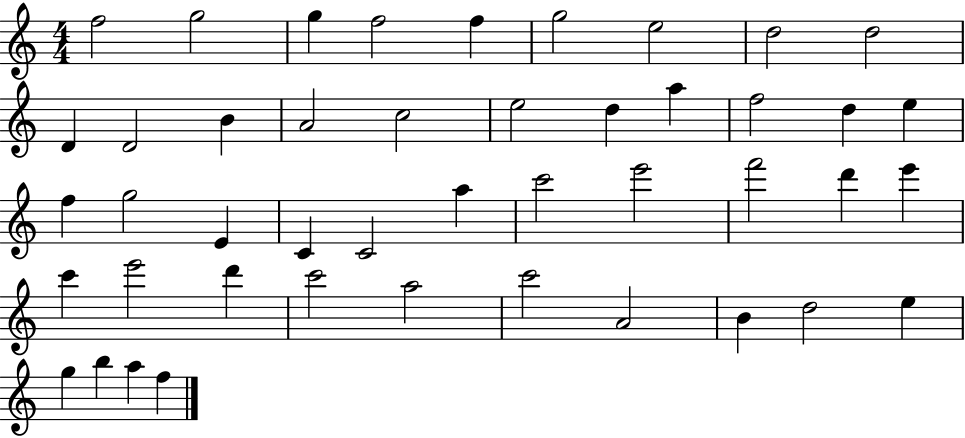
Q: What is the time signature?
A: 4/4